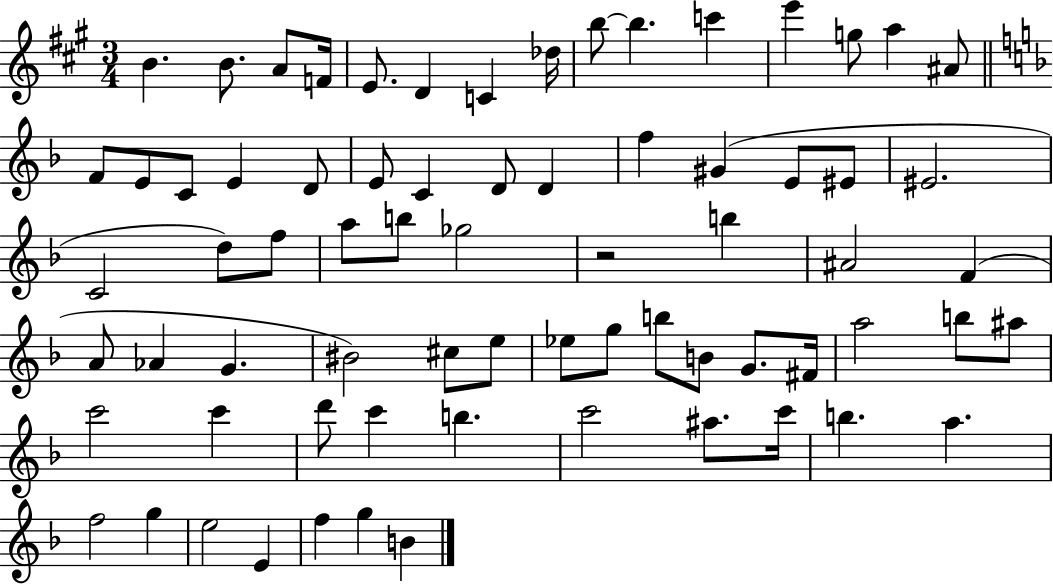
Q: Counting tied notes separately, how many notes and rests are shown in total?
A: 71